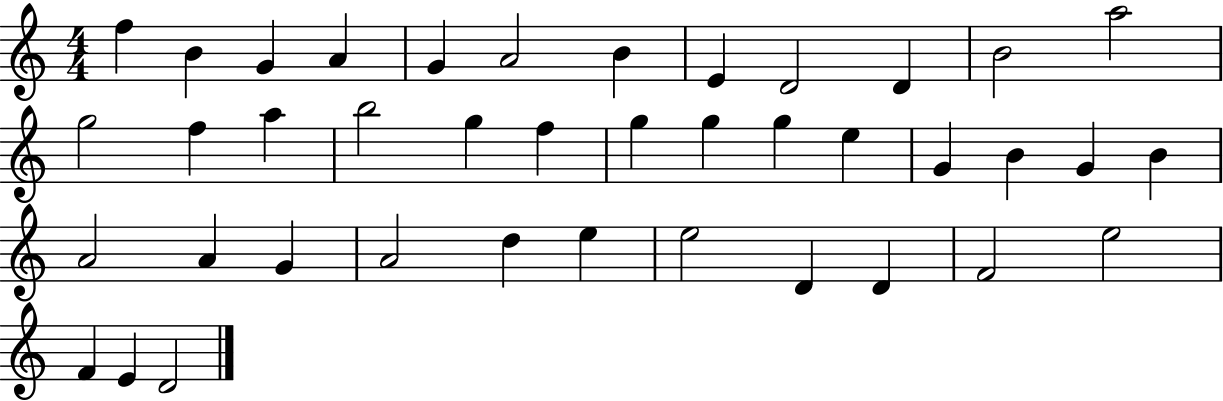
{
  \clef treble
  \numericTimeSignature
  \time 4/4
  \key c \major
  f''4 b'4 g'4 a'4 | g'4 a'2 b'4 | e'4 d'2 d'4 | b'2 a''2 | \break g''2 f''4 a''4 | b''2 g''4 f''4 | g''4 g''4 g''4 e''4 | g'4 b'4 g'4 b'4 | \break a'2 a'4 g'4 | a'2 d''4 e''4 | e''2 d'4 d'4 | f'2 e''2 | \break f'4 e'4 d'2 | \bar "|."
}